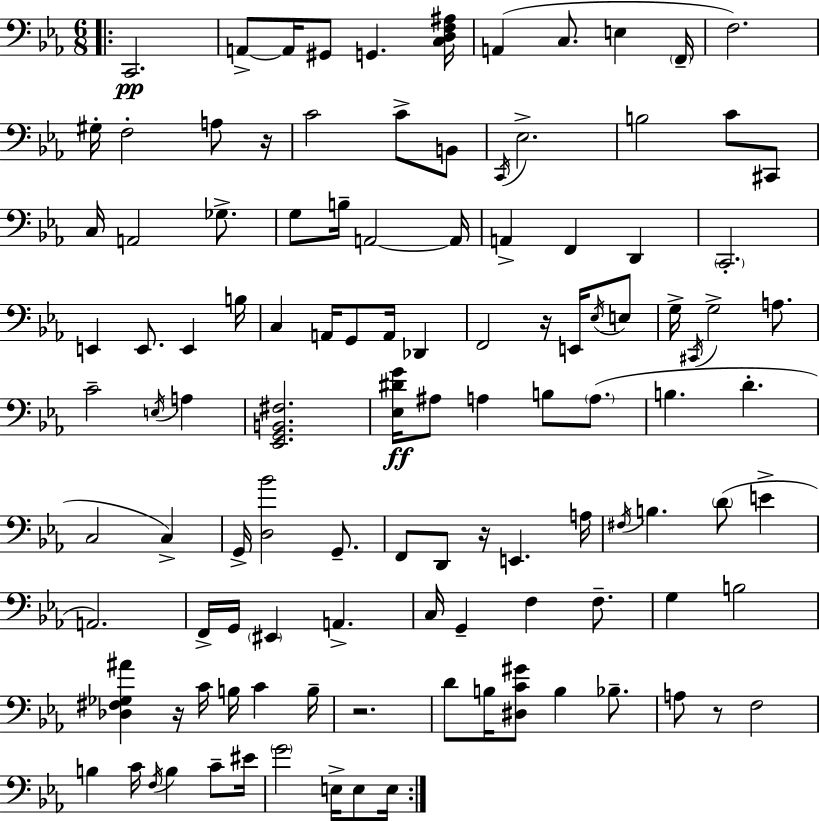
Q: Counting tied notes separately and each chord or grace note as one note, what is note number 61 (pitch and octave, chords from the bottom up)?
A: D4